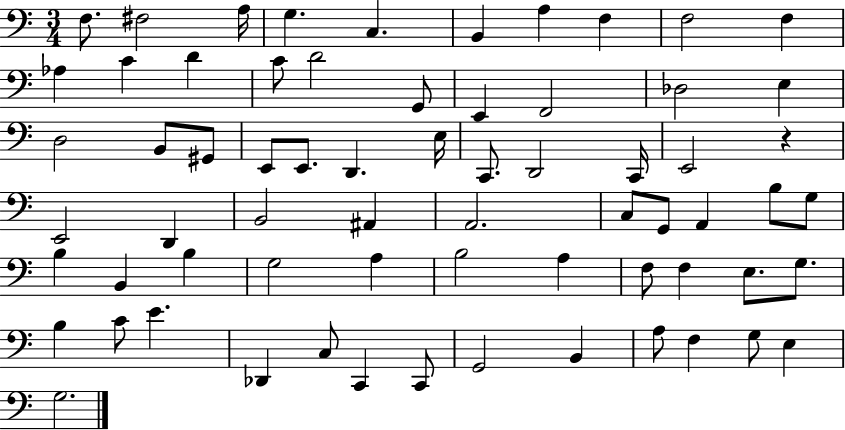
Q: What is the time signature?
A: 3/4